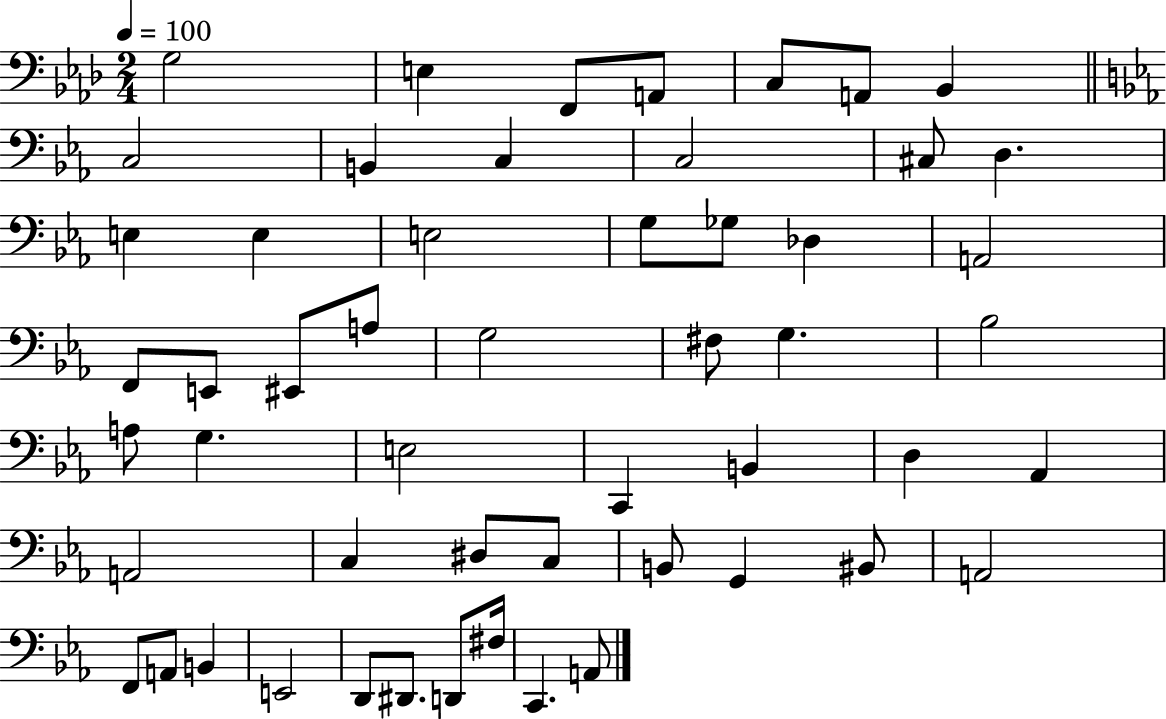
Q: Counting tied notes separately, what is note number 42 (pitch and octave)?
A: B#2